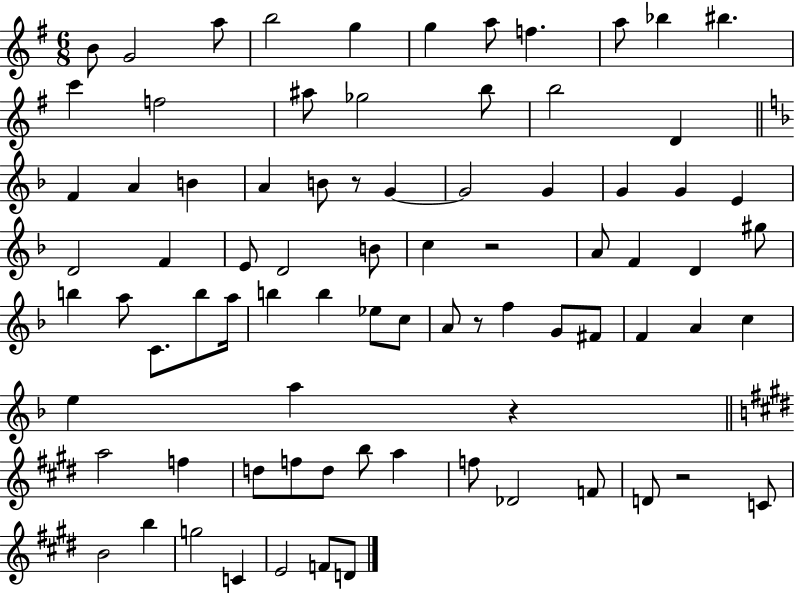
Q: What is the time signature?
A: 6/8